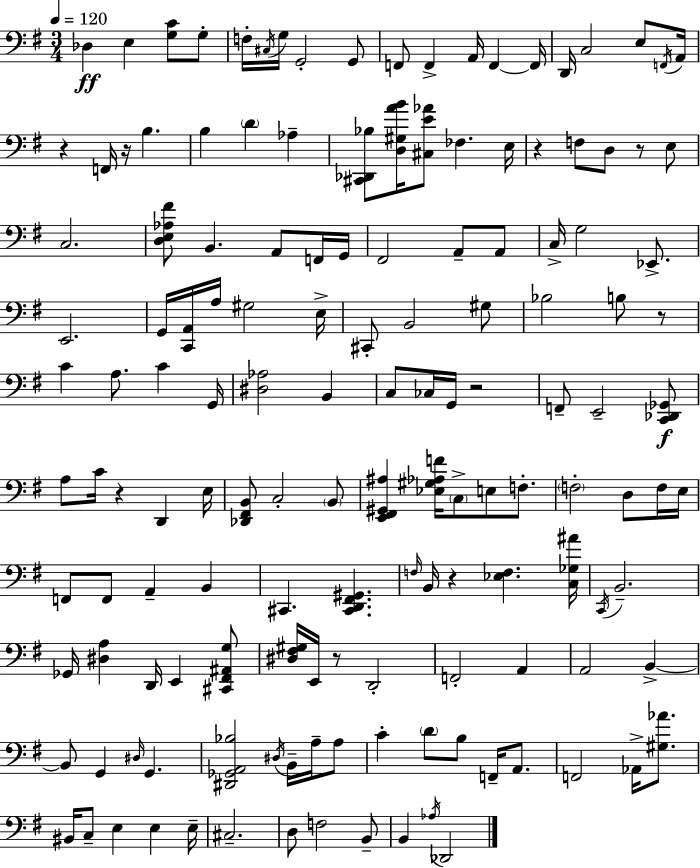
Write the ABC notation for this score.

X:1
T:
M:3/4
L:1/8
Q:1/4=120
K:G clef=bass
!ff!_D,2 E,2 [G,C] .G, | .=F,/2 {/^C,/2} G,/2 .G,,4 G,, | =F,, !accent!=F,,2 A,,/2 =F,,2- =F,,/2 | D,,/2 C,4 E, {/=F,,/2} A,,/2 |
z2 =F,,/2 z/2 B,3 | B,2 D2 !tenuto!_A,2 | [^C,,_D,,_B,] [=D,^G,A=B]/2 [^C,E_A] _F,3 E,/2 | z2 =F, D, z E, |
C,6 | [D,E,_A,F] B,,3 =A,, =F,,/2 G,,/2 | F,,4 !tenuto!A,, A,, | !accent!C,/2 G,4 !accent!_E,,3/2 |
E,,6 | G,,/2 [C,,A,,]/2 A,/2 ^G,4 !accent!E,/2 | .^C,, B,,4 ^G, | _B,4 =B, z |
C2 A,3/2 C2 G,,/2 | [^D,_A,]4 B,,2 | C, _C,/2 G,,/2 z4 | !tenuto!=F,, !tenuto!E,,4 !f![C,,_D,,_G,,] |
A, C/2 z2 D,,2 E,/2 | [_D,,F,,B,,] .C,4 B,, | [E,,F,,^G,,^A,]2 [_E,^G,_A,=F]/2 !accent!C, =E, .=F,3/2 | .=F,4 D, =F,/2 E,/2 |
=F,, =F,, !tenuto!A,,2 B,,2 | ^C,,3 [^C,,D,,F,,^G,,]3 | {=F,/2} B,,/2 z2 [_E,=F,]3 [C,_G,^A]/2 | {/C,,/2} !tenuto!B,,6 |
_G,,/2 [^D,A,]2 =D,,/2 E,,2 [^C,,F,,^A,,=G,] | [^D,F,^G,]/2 E,,/2 z .=D,,4 | .=F,,4 A,,2 | A,,4 !accent!B,,2- |
B,, G,,2 {^D,/2} G,,3 | [^D,,_G,,A,,_B,]4 {/^D,/2} !tenuto!=B,,/2 !tenuto!A,/2 A, | .C2 D B, !tenuto!=F,,/2 A,,3/2 | =F,,4 !accent!_A,,/2 [^G,_A]3/2 |
^B,,/2 !tenuto!C, E,2 E,2 !tenuto!E,/2 | !tenuto!^C,6 | D, =F,4 !tenuto!B,, | B,,2 {/_A,/2} _D,,4 |]